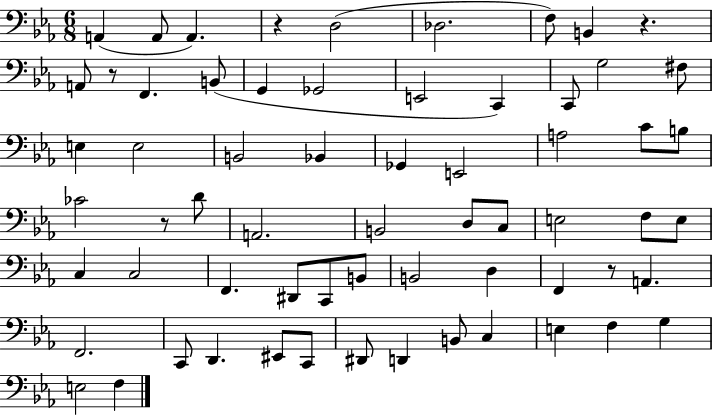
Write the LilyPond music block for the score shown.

{
  \clef bass
  \numericTimeSignature
  \time 6/8
  \key ees \major
  a,4( a,8 a,4.) | r4 d2( | des2. | f8) b,4 r4. | \break a,8 r8 f,4. b,8( | g,4 ges,2 | e,2 c,4) | c,8 g2 fis8 | \break e4 e2 | b,2 bes,4 | ges,4 e,2 | a2 c'8 b8 | \break ces'2 r8 d'8 | a,2. | b,2 d8 c8 | e2 f8 e8 | \break c4 c2 | f,4. dis,8 c,8 b,8 | b,2 d4 | f,4 r8 a,4. | \break f,2. | c,8 d,4. eis,8 c,8 | dis,8 d,4 b,8 c4 | e4 f4 g4 | \break e2 f4 | \bar "|."
}